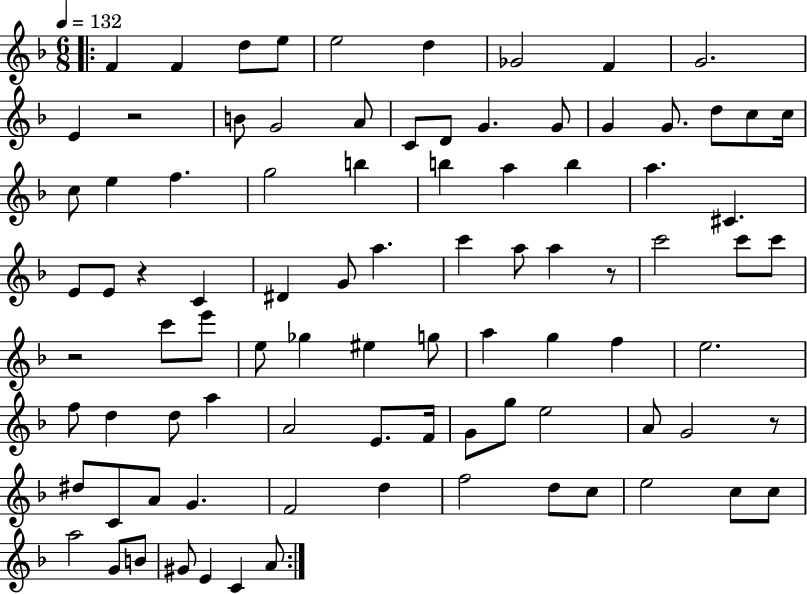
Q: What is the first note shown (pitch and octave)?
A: F4